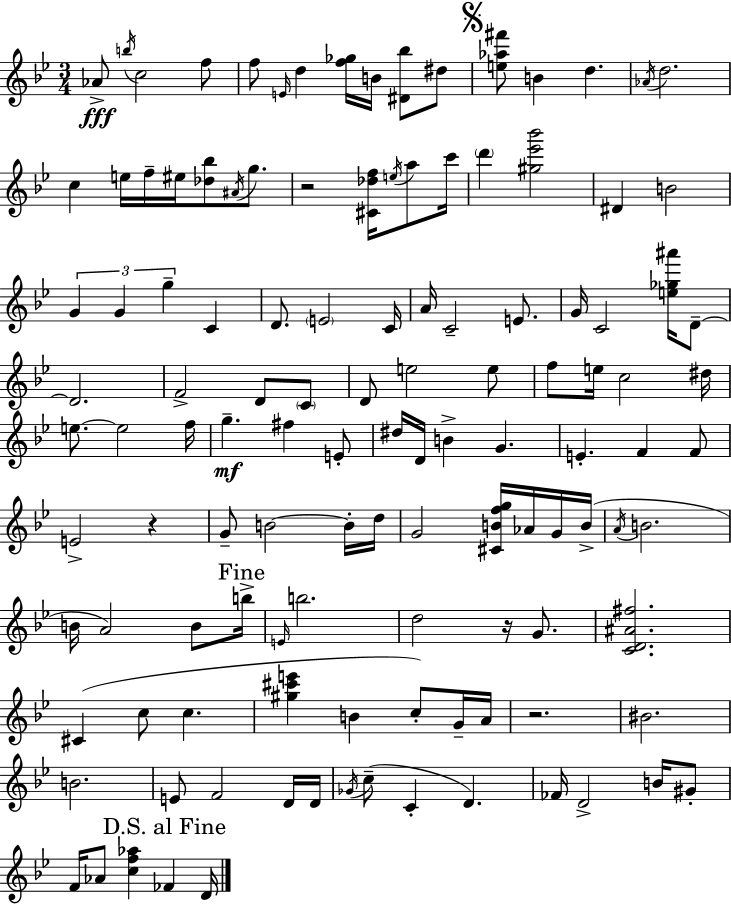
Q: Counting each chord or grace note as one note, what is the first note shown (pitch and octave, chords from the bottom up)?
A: Ab4